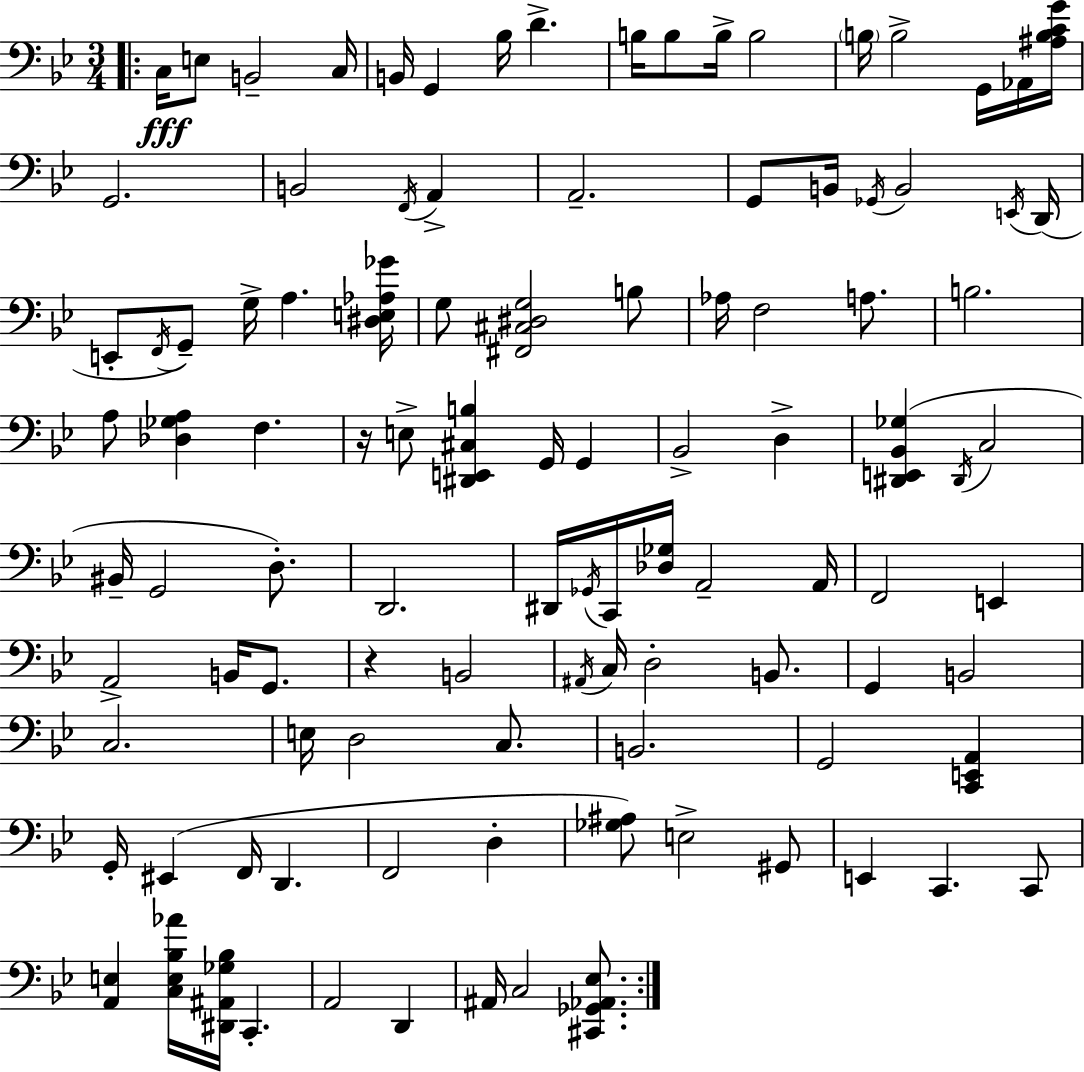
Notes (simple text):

C3/s E3/e B2/h C3/s B2/s G2/q Bb3/s D4/q. B3/s B3/e B3/s B3/h B3/s B3/h G2/s Ab2/s [A#3,B3,C4,G4]/s G2/h. B2/h {F2/s} A2/q A2/h. G2/e B2/s {Gb2/s} B2/h {E2/s} D2/s E2/e {F2/s} G2/e G3/s A3/q. [D#3,E3,Ab3,Gb4]/s G3/e [F#2,C#3,D#3,G3]/h B3/e Ab3/s F3/h A3/e. B3/h. A3/e [Db3,Gb3,A3]/q F3/q. R/s E3/e [D#2,E2,C#3,B3]/q G2/s G2/q Bb2/h D3/q [D#2,E2,Bb2,Gb3]/q {D#2/s} C3/h B#2/s G2/h D3/e. D2/h. D#2/s {Gb2/s} C2/s [Db3,Gb3]/s A2/h A2/s F2/h E2/q A2/h B2/s G2/e. R/q B2/h {A#2/s} C3/s D3/h B2/e. G2/q B2/h C3/h. E3/s D3/h C3/e. B2/h. G2/h [C2,E2,A2]/q G2/s E#2/q F2/s D2/q. F2/h D3/q [Gb3,A#3]/e E3/h G#2/e E2/q C2/q. C2/e [A2,E3]/q [C3,E3,Bb3,Ab4]/s [D#2,A#2,Gb3,Bb3]/s C2/q. A2/h D2/q A#2/s C3/h [C#2,Gb2,Ab2,Eb3]/e.